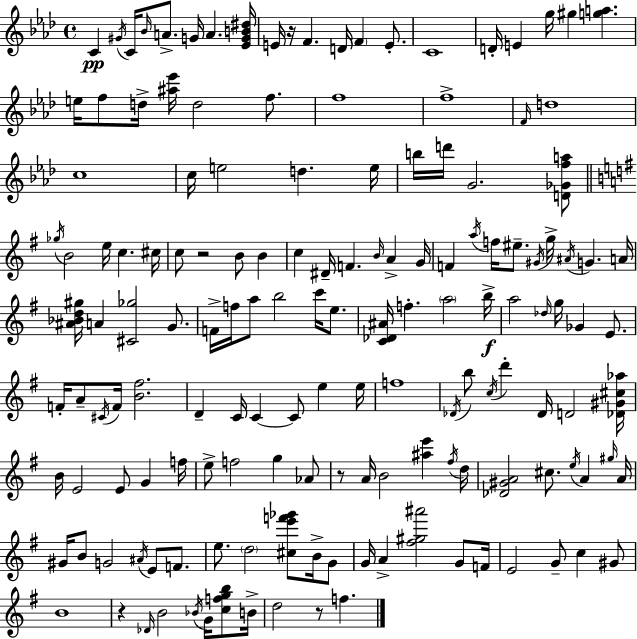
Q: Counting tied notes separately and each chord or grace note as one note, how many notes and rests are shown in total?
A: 153